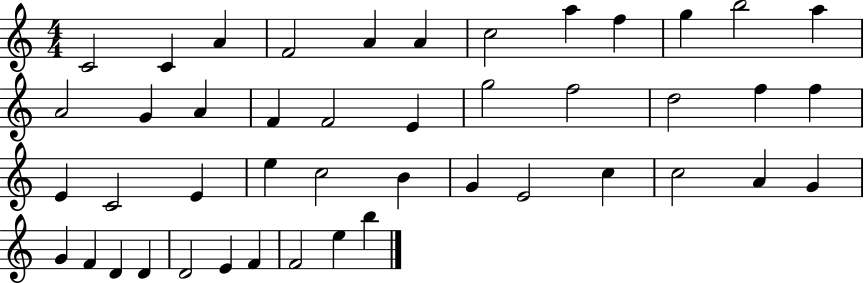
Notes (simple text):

C4/h C4/q A4/q F4/h A4/q A4/q C5/h A5/q F5/q G5/q B5/h A5/q A4/h G4/q A4/q F4/q F4/h E4/q G5/h F5/h D5/h F5/q F5/q E4/q C4/h E4/q E5/q C5/h B4/q G4/q E4/h C5/q C5/h A4/q G4/q G4/q F4/q D4/q D4/q D4/h E4/q F4/q F4/h E5/q B5/q